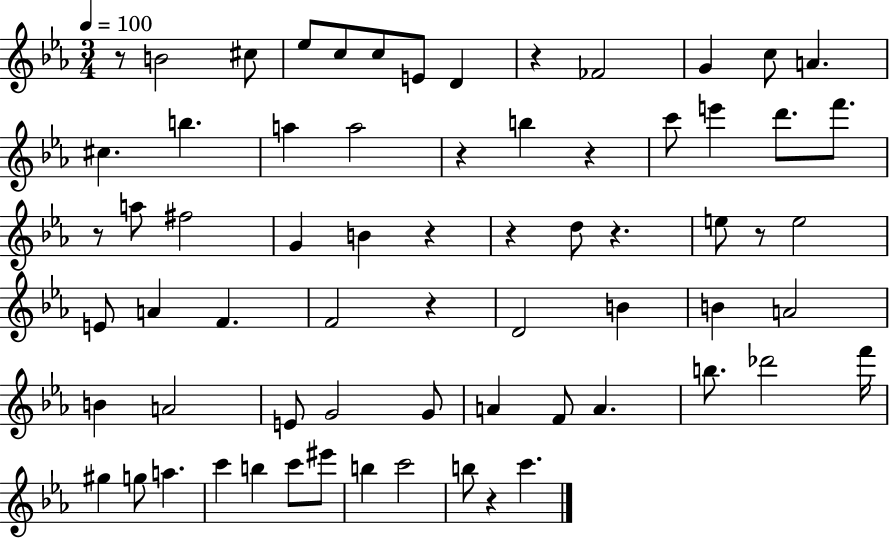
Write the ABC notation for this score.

X:1
T:
M:3/4
L:1/8
Q:1/4=100
K:Eb
z =B4 ^c | e c c =E D2 | z2 _F4 | G2 c =A3 |
^c3 =b3 | =a2 =a4 | z2 =b2 z2 | c' =e'2 d'3/2 f'3/2 |
z =a ^f4 | G2 =B2 z2 | z2 d z3 | =e z =e4 |
=E =A2 F3 | F4 z2 | D4 =B2 | =B2 =A4 |
=B2 =A4 | =E G4 G | =A2 F =A3 | =b3/2 _d'4 f'/2 |
^g2 =g =a3 | c'2 =b2 c' ^e' | =b2 c'4 | =b z2 c'3 |]